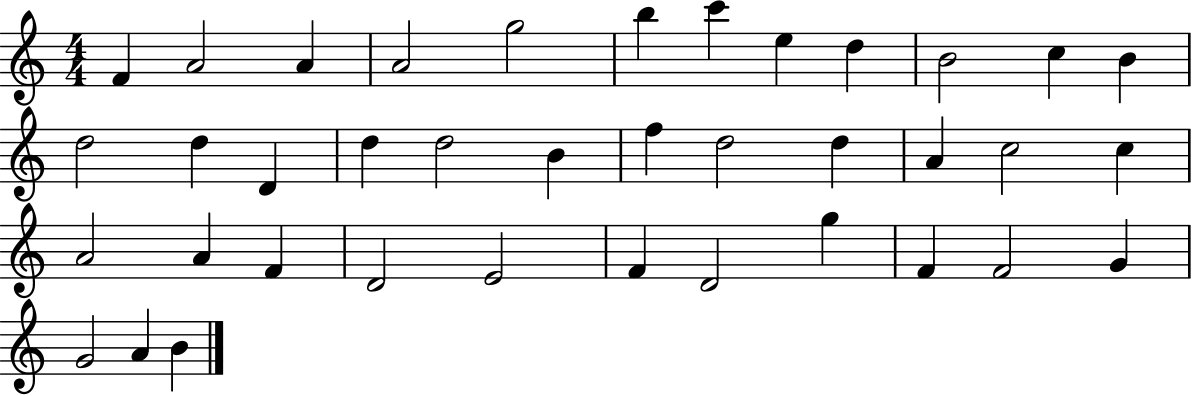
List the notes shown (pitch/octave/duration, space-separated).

F4/q A4/h A4/q A4/h G5/h B5/q C6/q E5/q D5/q B4/h C5/q B4/q D5/h D5/q D4/q D5/q D5/h B4/q F5/q D5/h D5/q A4/q C5/h C5/q A4/h A4/q F4/q D4/h E4/h F4/q D4/h G5/q F4/q F4/h G4/q G4/h A4/q B4/q